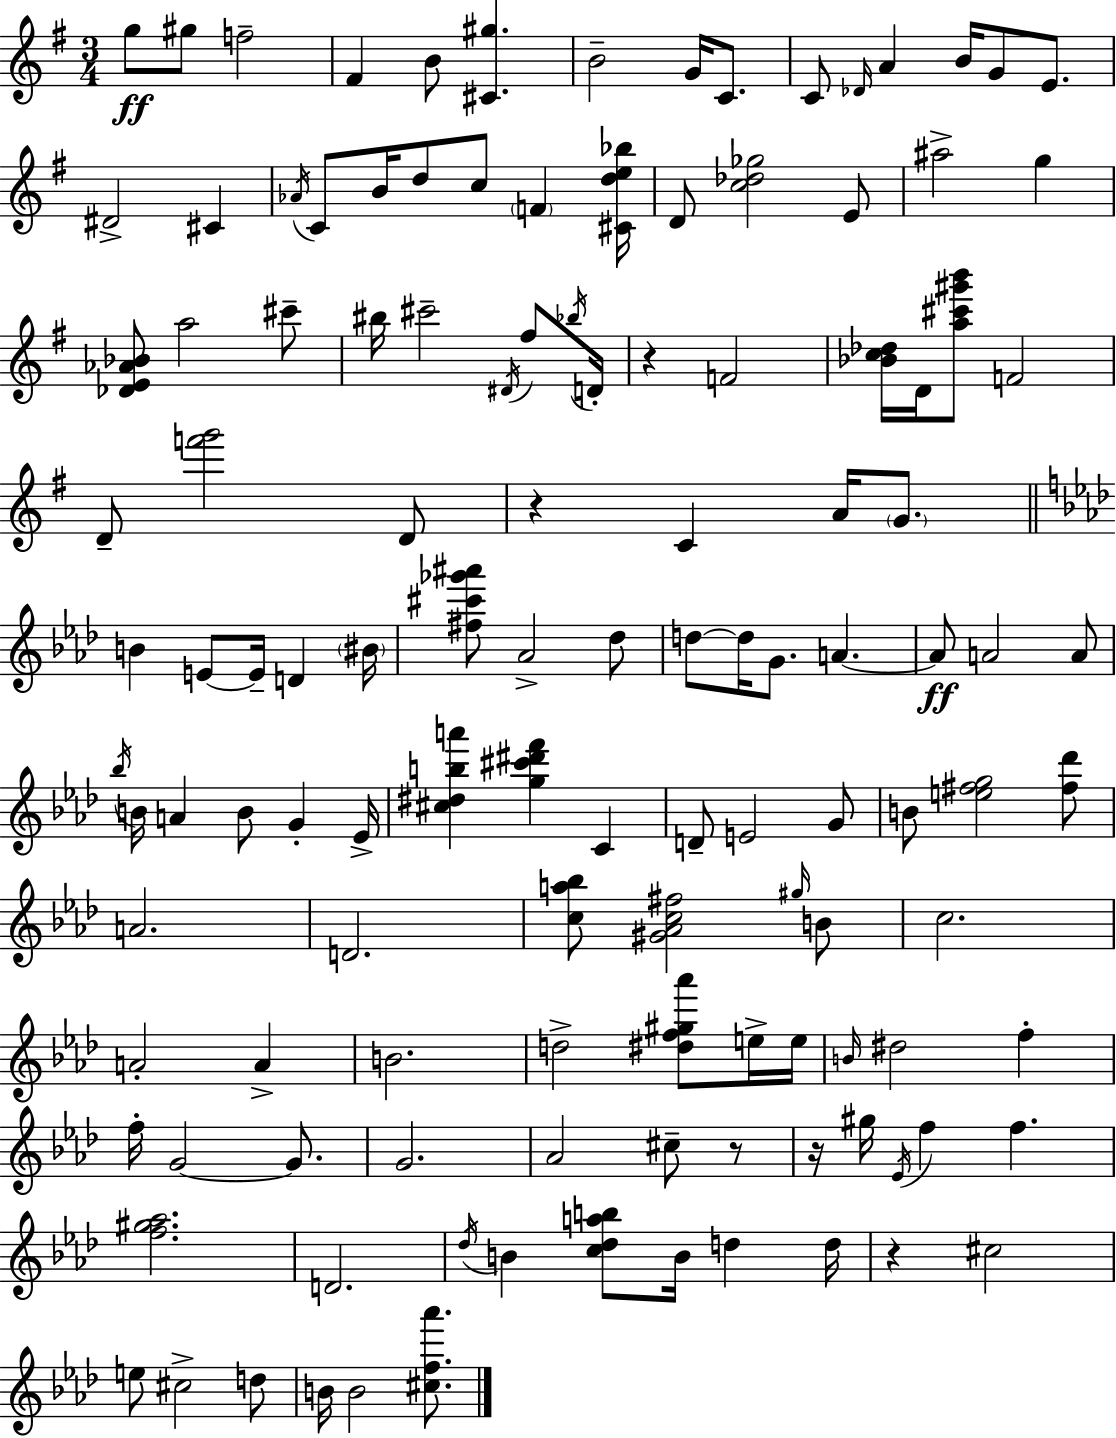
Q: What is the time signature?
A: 3/4